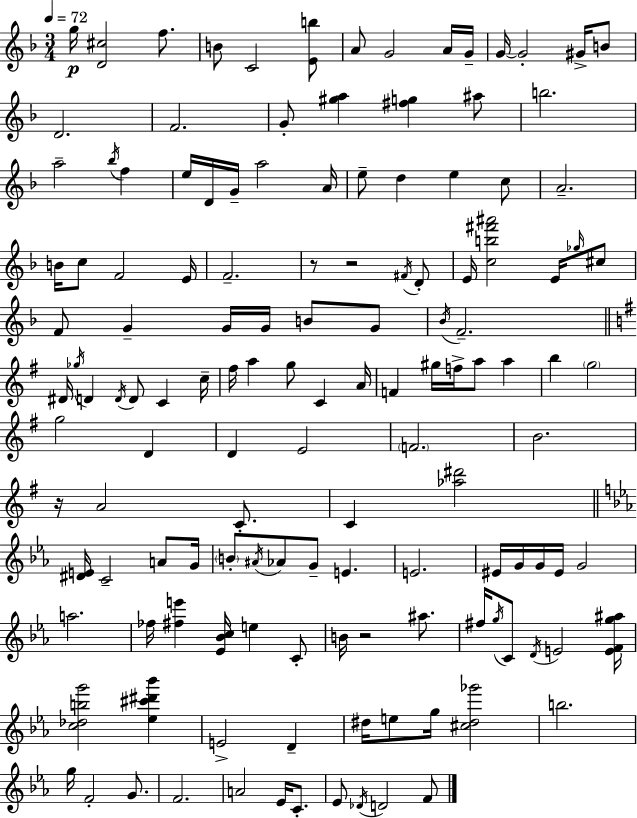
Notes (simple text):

G5/s [D4,C#5]/h F5/e. B4/e C4/h [E4,B5]/e A4/e G4/h A4/s G4/s G4/s G4/h G#4/s B4/e D4/h. F4/h. G4/e [G#5,A5]/q [F#5,G5]/q A#5/e B5/h. A5/h {Bb5/s} F5/q E5/s D4/s G4/s A5/h A4/s E5/e D5/q E5/q C5/e A4/h. B4/s C5/e F4/h E4/s F4/h. R/e R/h {F#4/s} D4/e E4/s [C5,B5,F#6,A#6]/h E4/s {Gb5/s} C#5/e F4/e G4/q G4/s G4/s B4/e G4/e {Bb4/s} F4/h. D#4/s {Gb5/s} D4/q {D4/s} D4/e C4/q C5/s F#5/s A5/q G5/e C4/q A4/s F4/q G#5/s F5/s A5/e A5/q B5/q G5/h G5/h D4/q D4/q E4/h F4/h. B4/h. R/s A4/h C4/e. C4/q [Ab5,D#6]/h [D#4,E4]/s C4/h A4/e G4/s B4/e {A#4/s} Ab4/e G4/e E4/q. E4/h. E#4/s G4/s G4/s E#4/s G4/h A5/h. Fb5/s [F#5,E6]/q [Eb4,Bb4,C5]/s E5/q C4/e B4/s R/h A#5/e. F#5/s {G5/s} C4/e {D4/s} E4/h [E4,F4,G5,A#5]/s [C5,Db5,B5,G6]/h [Eb5,C#6,D#6,Bb6]/q E4/h D4/q D#5/s E5/e G5/s [C#5,D#5,Gb6]/h B5/h. G5/s F4/h G4/e. F4/h. A4/h Eb4/s C4/e. Eb4/e {Db4/s} D4/h F4/e